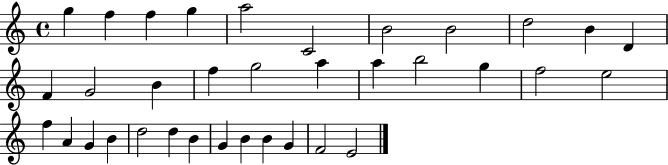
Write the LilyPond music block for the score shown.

{
  \clef treble
  \time 4/4
  \defaultTimeSignature
  \key c \major
  g''4 f''4 f''4 g''4 | a''2 c'2 | b'2 b'2 | d''2 b'4 d'4 | \break f'4 g'2 b'4 | f''4 g''2 a''4 | a''4 b''2 g''4 | f''2 e''2 | \break f''4 a'4 g'4 b'4 | d''2 d''4 b'4 | g'4 b'4 b'4 g'4 | f'2 e'2 | \break \bar "|."
}